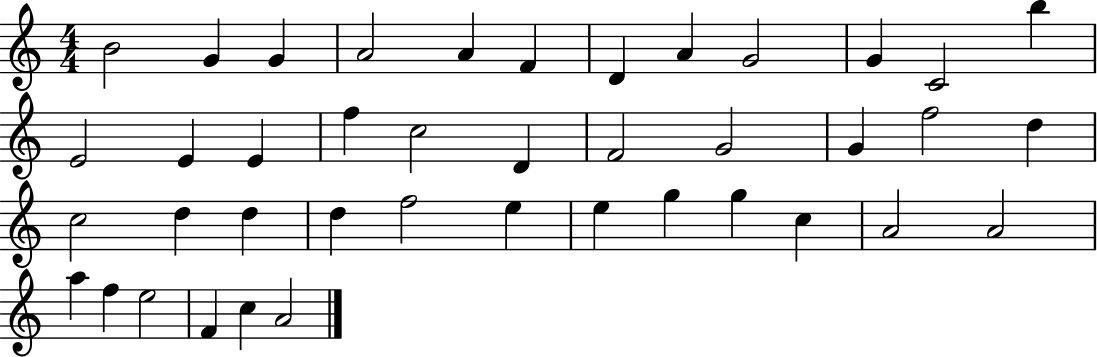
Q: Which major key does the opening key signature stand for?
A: C major